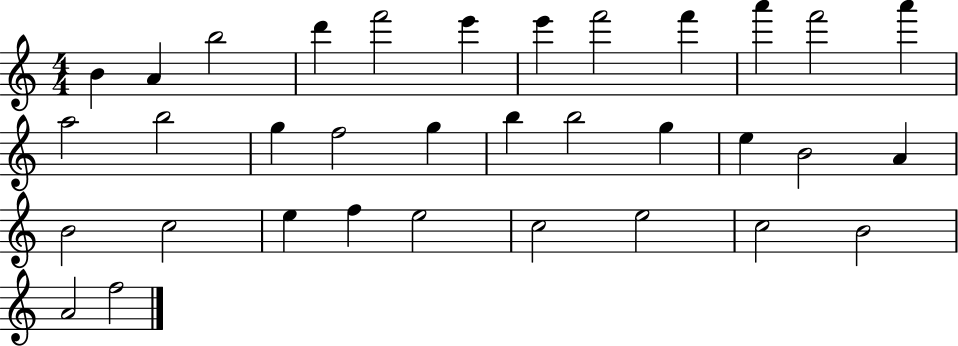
B4/q A4/q B5/h D6/q F6/h E6/q E6/q F6/h F6/q A6/q F6/h A6/q A5/h B5/h G5/q F5/h G5/q B5/q B5/h G5/q E5/q B4/h A4/q B4/h C5/h E5/q F5/q E5/h C5/h E5/h C5/h B4/h A4/h F5/h